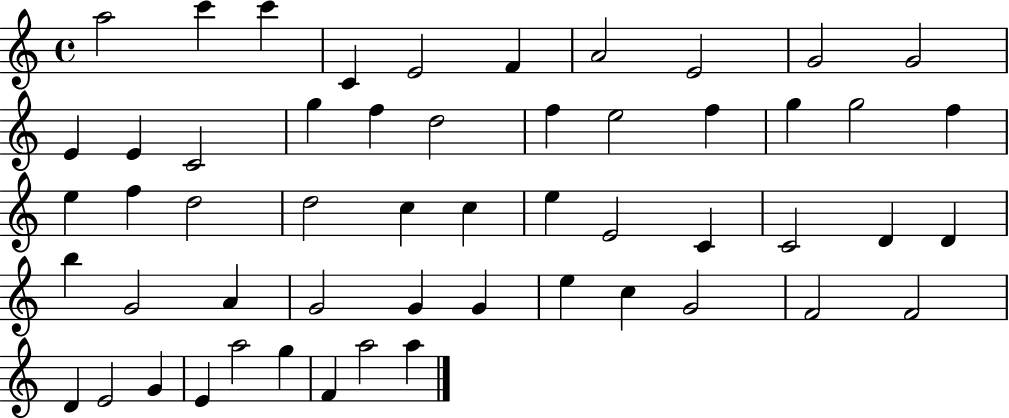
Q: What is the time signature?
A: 4/4